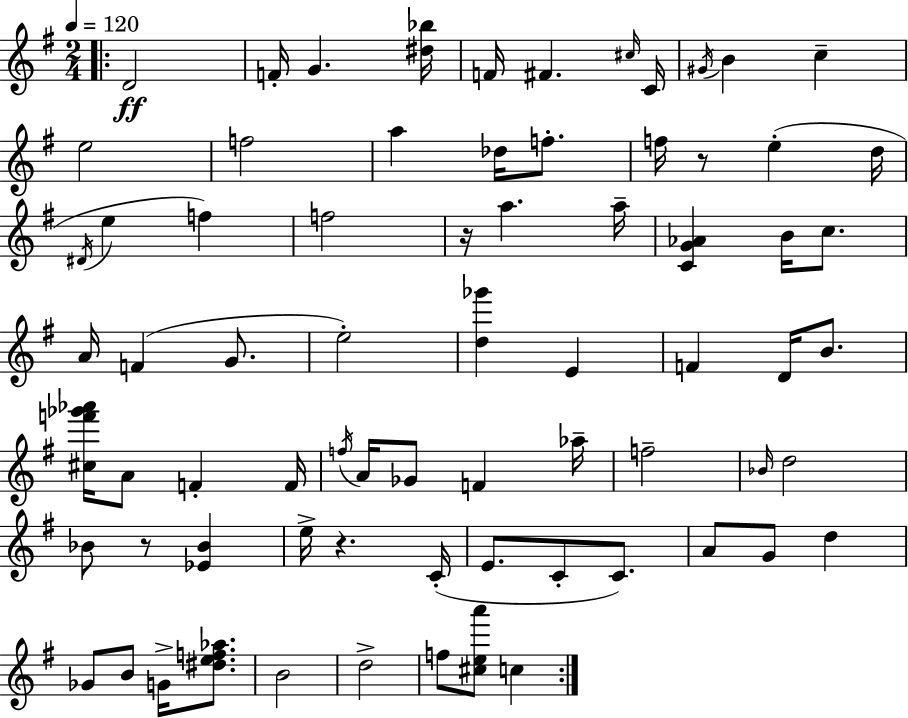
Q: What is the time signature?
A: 2/4